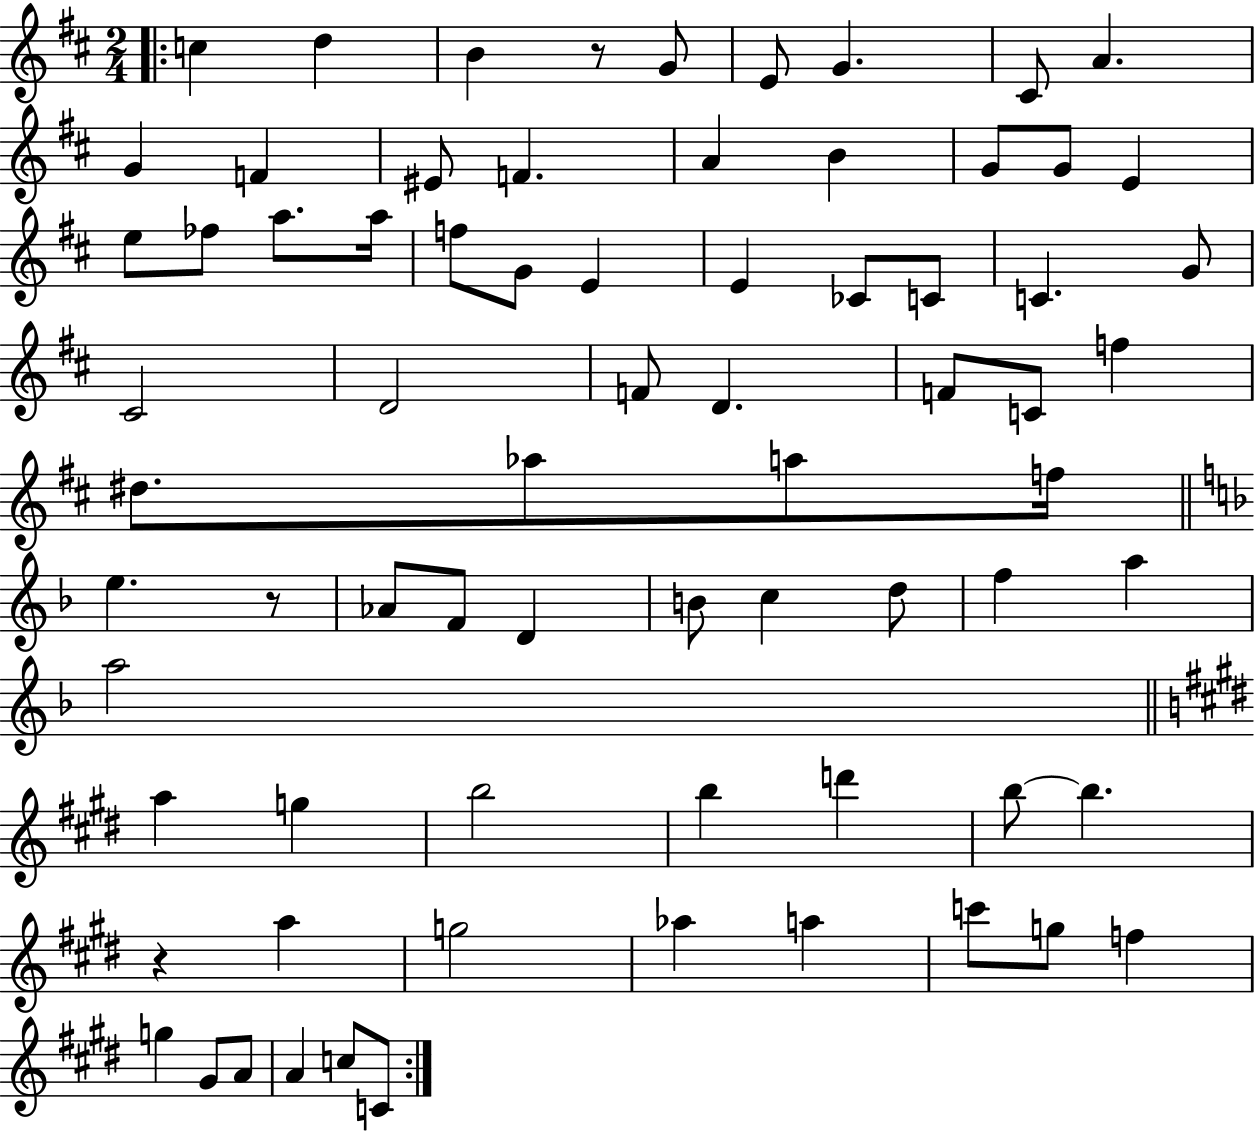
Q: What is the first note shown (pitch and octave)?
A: C5